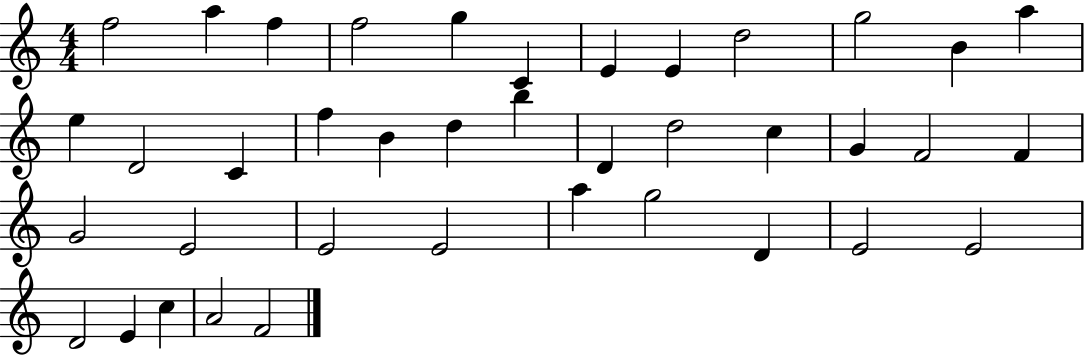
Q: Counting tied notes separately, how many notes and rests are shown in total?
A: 39